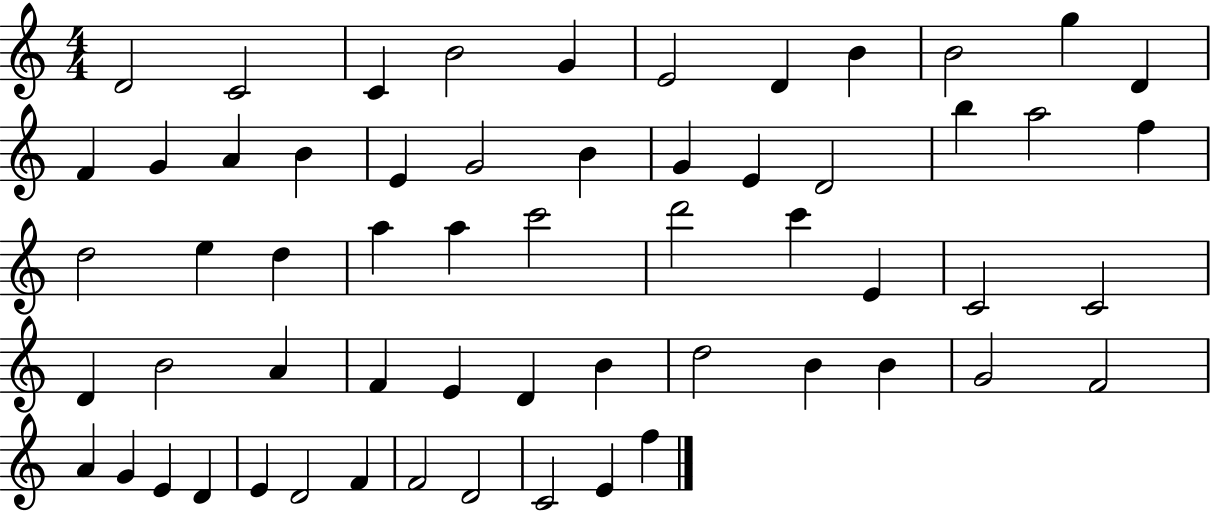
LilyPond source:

{
  \clef treble
  \numericTimeSignature
  \time 4/4
  \key c \major
  d'2 c'2 | c'4 b'2 g'4 | e'2 d'4 b'4 | b'2 g''4 d'4 | \break f'4 g'4 a'4 b'4 | e'4 g'2 b'4 | g'4 e'4 d'2 | b''4 a''2 f''4 | \break d''2 e''4 d''4 | a''4 a''4 c'''2 | d'''2 c'''4 e'4 | c'2 c'2 | \break d'4 b'2 a'4 | f'4 e'4 d'4 b'4 | d''2 b'4 b'4 | g'2 f'2 | \break a'4 g'4 e'4 d'4 | e'4 d'2 f'4 | f'2 d'2 | c'2 e'4 f''4 | \break \bar "|."
}